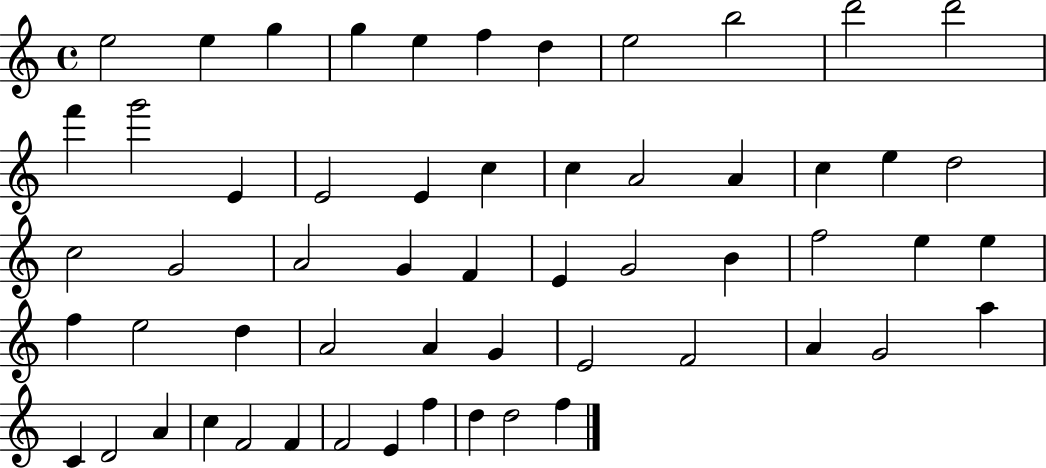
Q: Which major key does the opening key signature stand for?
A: C major